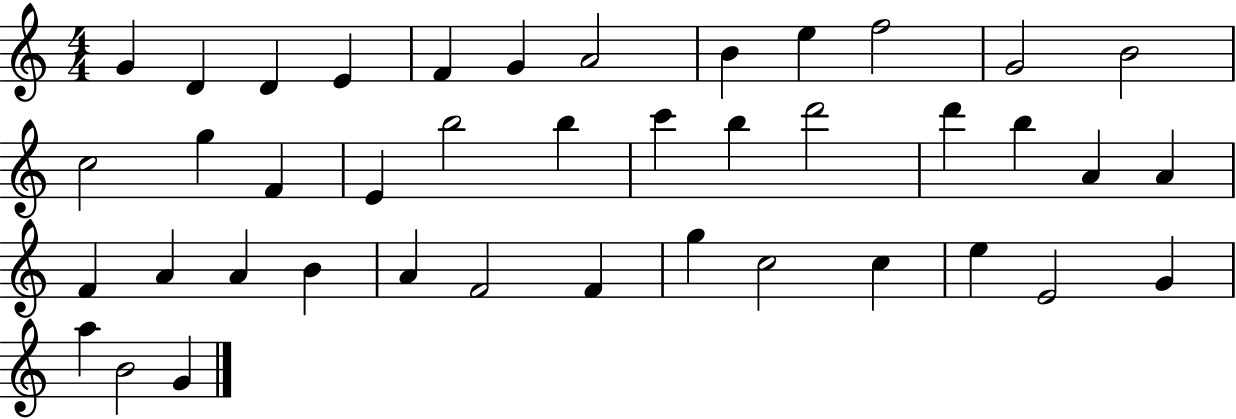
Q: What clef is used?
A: treble